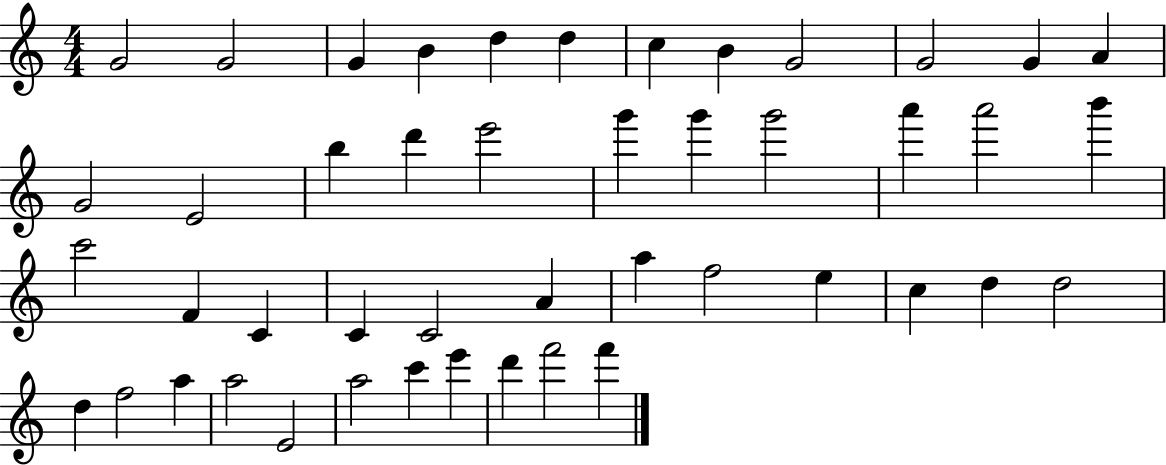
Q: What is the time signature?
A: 4/4